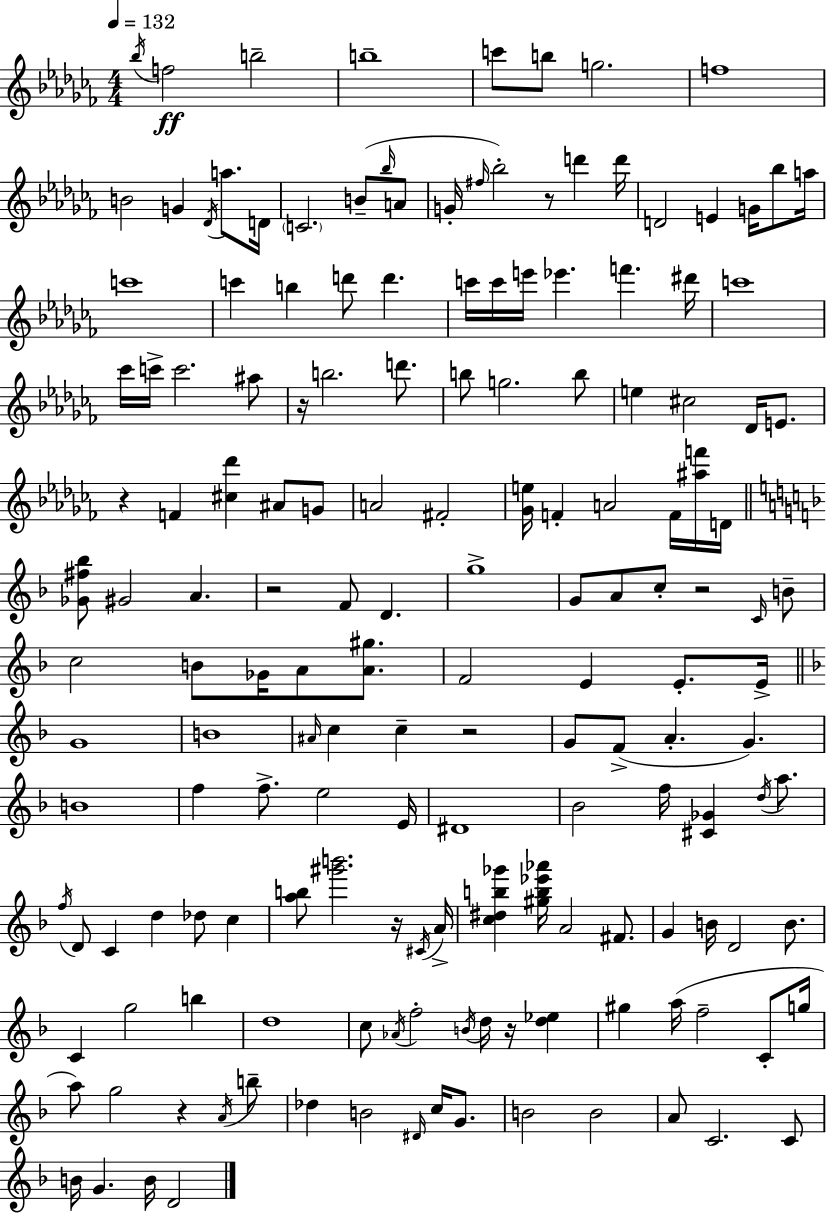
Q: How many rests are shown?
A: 9